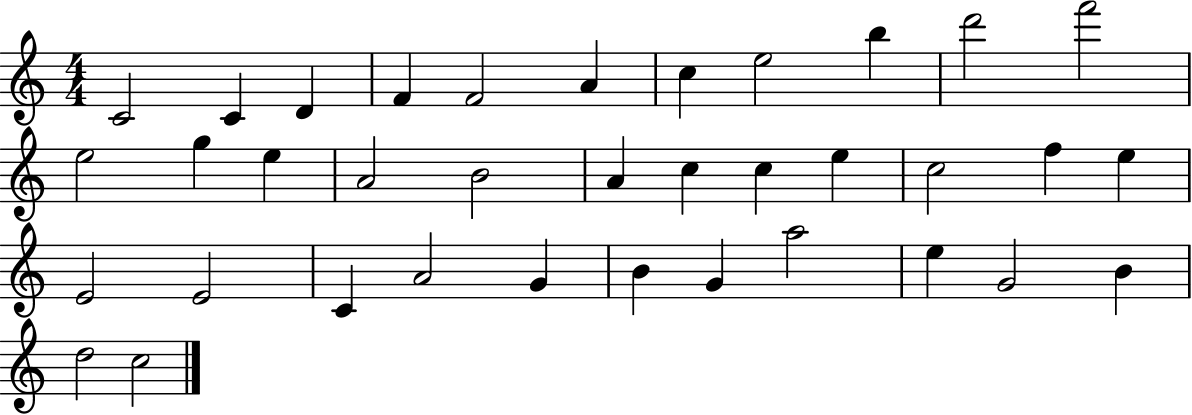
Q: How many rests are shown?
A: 0